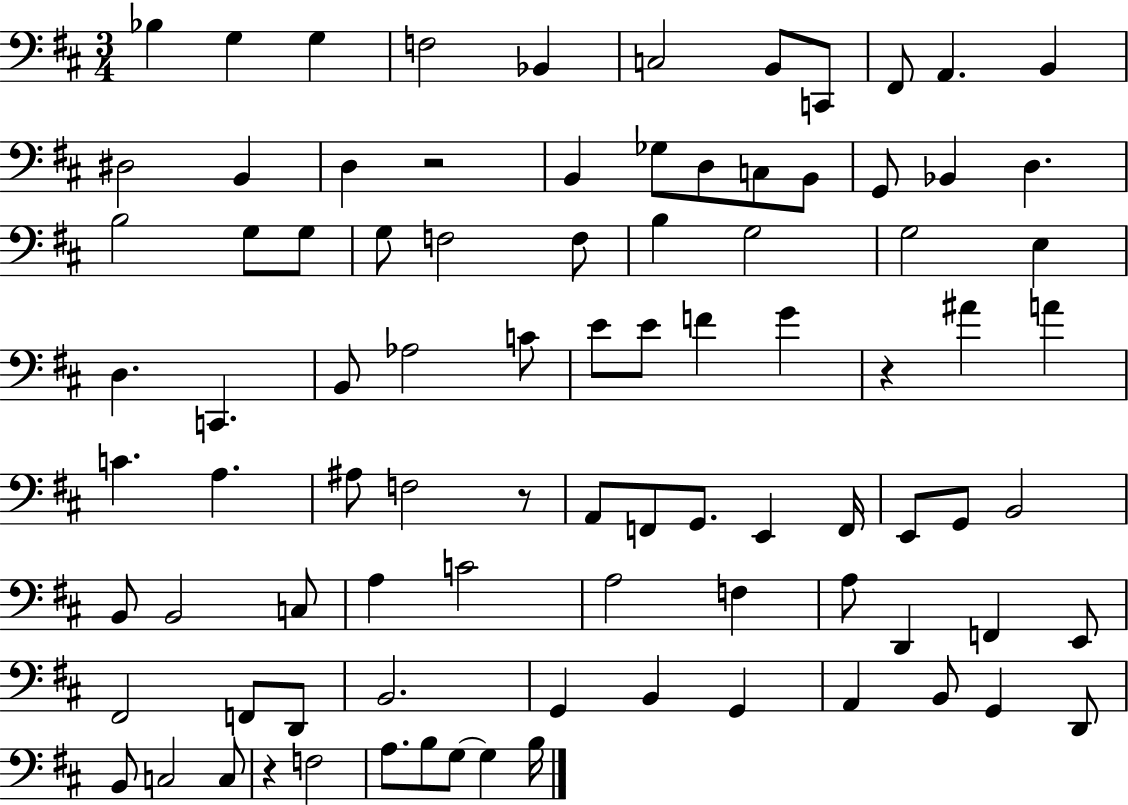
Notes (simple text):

Bb3/q G3/q G3/q F3/h Bb2/q C3/h B2/e C2/e F#2/e A2/q. B2/q D#3/h B2/q D3/q R/h B2/q Gb3/e D3/e C3/e B2/e G2/e Bb2/q D3/q. B3/h G3/e G3/e G3/e F3/h F3/e B3/q G3/h G3/h E3/q D3/q. C2/q. B2/e Ab3/h C4/e E4/e E4/e F4/q G4/q R/q A#4/q A4/q C4/q. A3/q. A#3/e F3/h R/e A2/e F2/e G2/e. E2/q F2/s E2/e G2/e B2/h B2/e B2/h C3/e A3/q C4/h A3/h F3/q A3/e D2/q F2/q E2/e F#2/h F2/e D2/e B2/h. G2/q B2/q G2/q A2/q B2/e G2/q D2/e B2/e C3/h C3/e R/q F3/h A3/e. B3/e G3/e G3/q B3/s